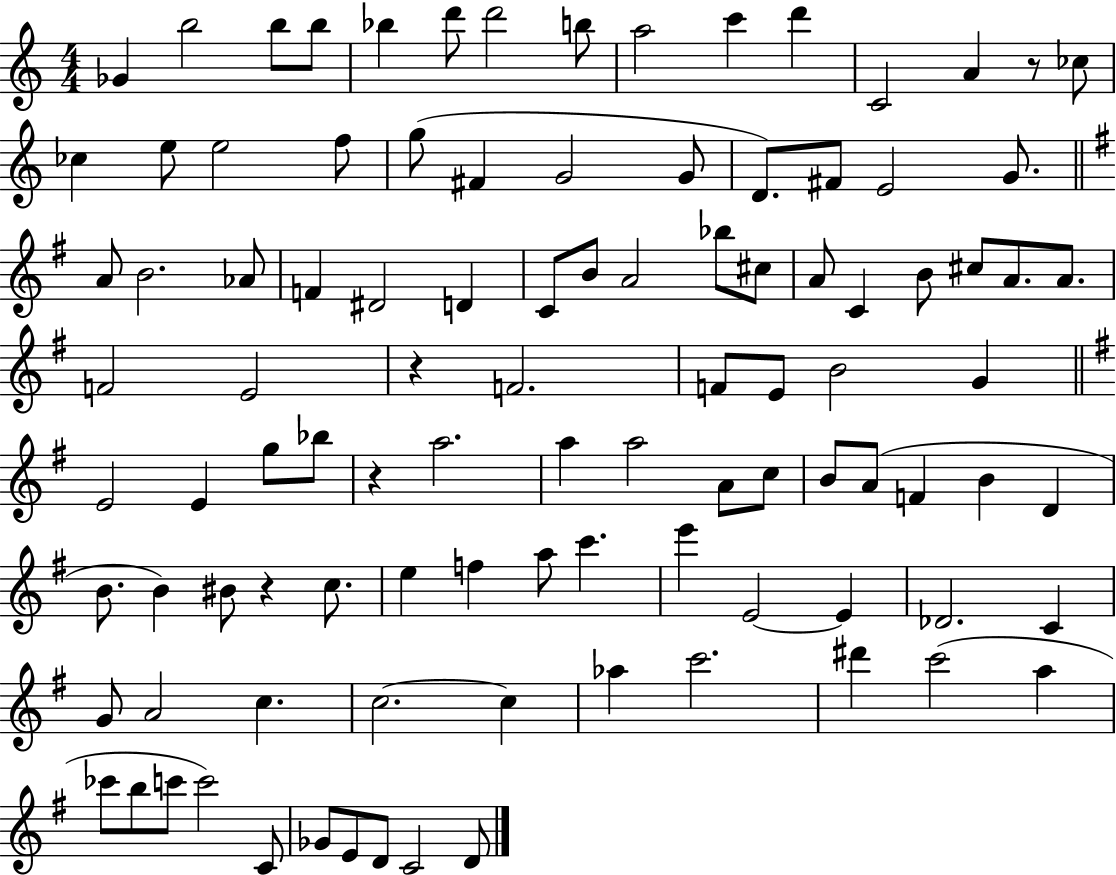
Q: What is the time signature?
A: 4/4